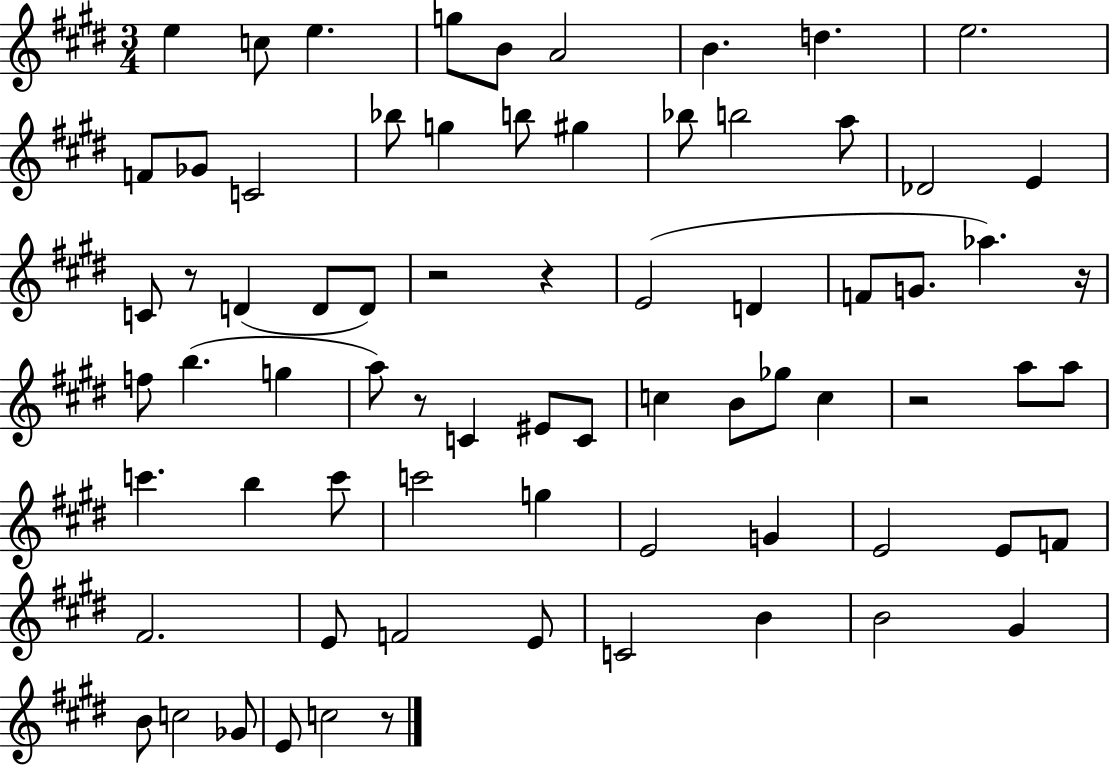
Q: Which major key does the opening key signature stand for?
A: E major